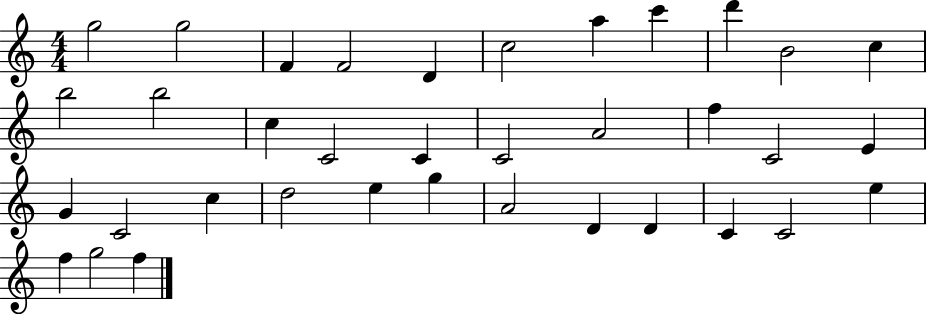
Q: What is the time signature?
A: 4/4